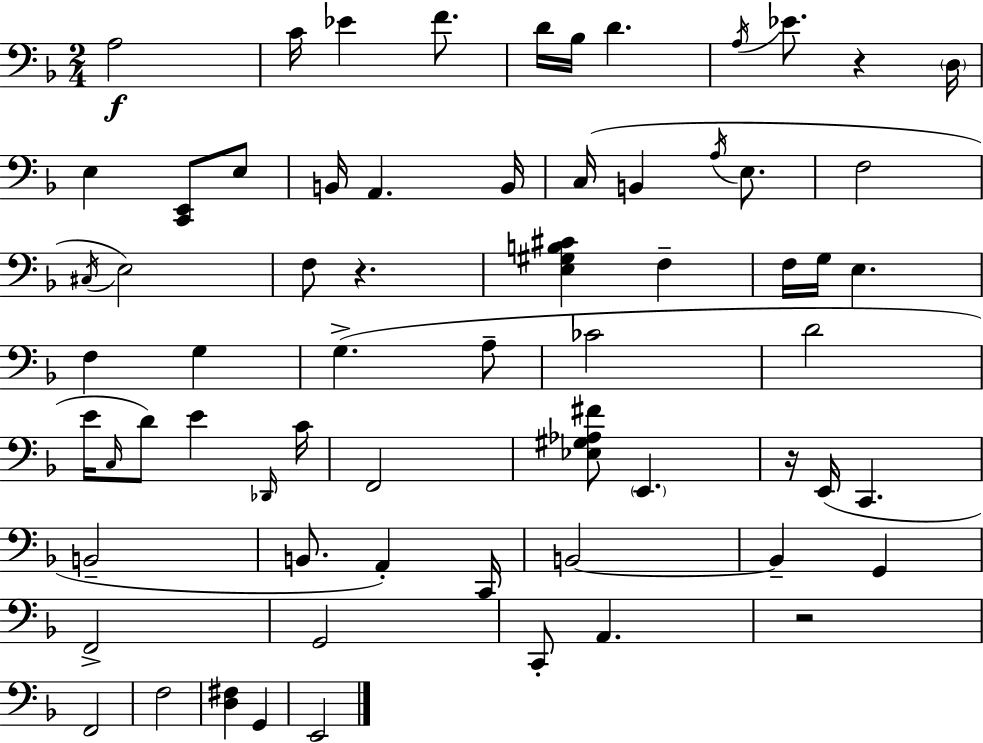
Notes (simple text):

A3/h C4/s Eb4/q F4/e. D4/s Bb3/s D4/q. {A3/s} Eb4/e. R/q D3/s E3/q [C2,E2]/e E3/e B2/s A2/q. B2/s C3/s B2/q {A3/s} E3/e. F3/h {C#3/s} E3/h F3/e R/q. [E3,G#3,B3,C#4]/q F3/q F3/s G3/s E3/q. F3/q G3/q G3/q. A3/e Cb4/h D4/h E4/s {C3/s} D4/e E4/q {Db2/s} C4/s F2/h [Eb3,G#3,Ab3,F#4]/e E2/q. R/s E2/s C2/q. B2/h B2/e. A2/q C2/s B2/h B2/q G2/q F2/h G2/h C2/e A2/q. R/h F2/h F3/h [D3,F#3]/q G2/q E2/h